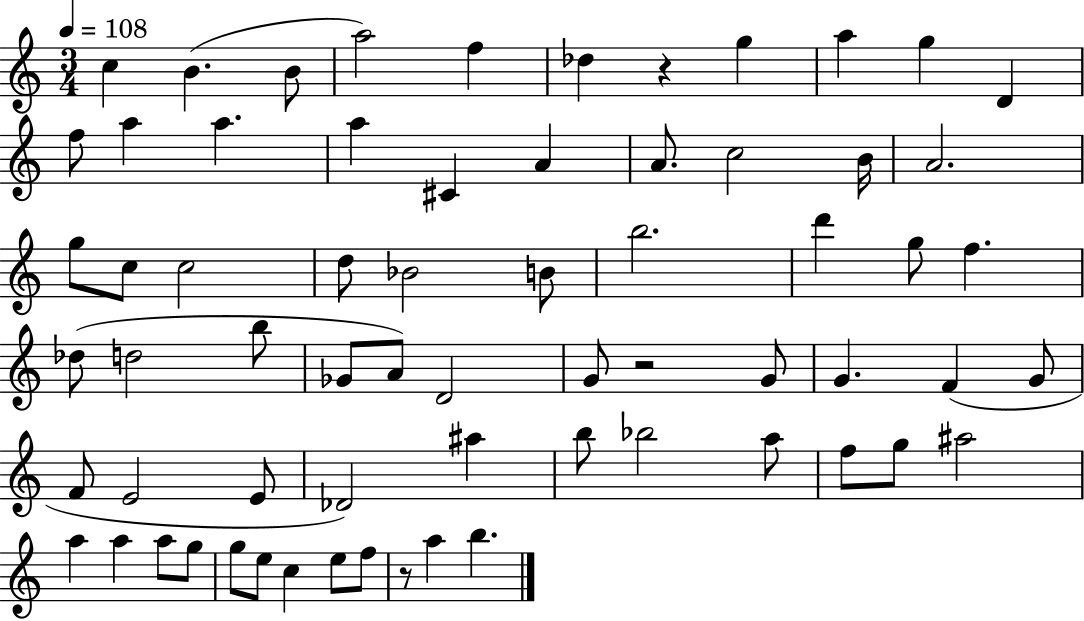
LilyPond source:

{
  \clef treble
  \numericTimeSignature
  \time 3/4
  \key c \major
  \tempo 4 = 108
  c''4 b'4.( b'8 | a''2) f''4 | des''4 r4 g''4 | a''4 g''4 d'4 | \break f''8 a''4 a''4. | a''4 cis'4 a'4 | a'8. c''2 b'16 | a'2. | \break g''8 c''8 c''2 | d''8 bes'2 b'8 | b''2. | d'''4 g''8 f''4. | \break des''8( d''2 b''8 | ges'8 a'8) d'2 | g'8 r2 g'8 | g'4. f'4( g'8 | \break f'8 e'2 e'8 | des'2) ais''4 | b''8 bes''2 a''8 | f''8 g''8 ais''2 | \break a''4 a''4 a''8 g''8 | g''8 e''8 c''4 e''8 f''8 | r8 a''4 b''4. | \bar "|."
}